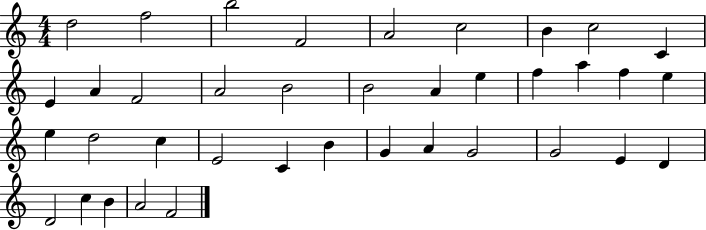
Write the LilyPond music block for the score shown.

{
  \clef treble
  \numericTimeSignature
  \time 4/4
  \key c \major
  d''2 f''2 | b''2 f'2 | a'2 c''2 | b'4 c''2 c'4 | \break e'4 a'4 f'2 | a'2 b'2 | b'2 a'4 e''4 | f''4 a''4 f''4 e''4 | \break e''4 d''2 c''4 | e'2 c'4 b'4 | g'4 a'4 g'2 | g'2 e'4 d'4 | \break d'2 c''4 b'4 | a'2 f'2 | \bar "|."
}